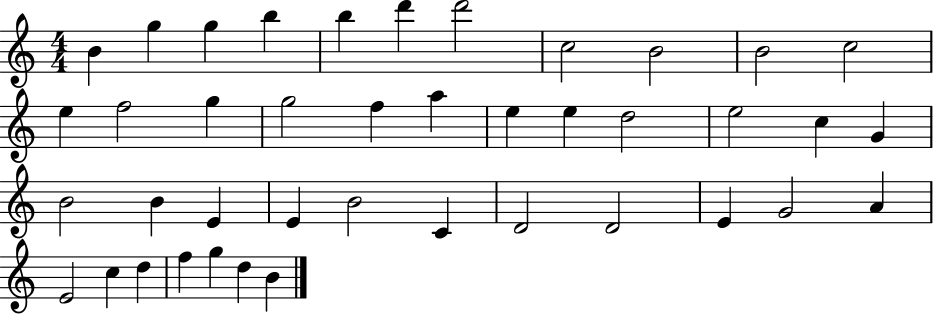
B4/q G5/q G5/q B5/q B5/q D6/q D6/h C5/h B4/h B4/h C5/h E5/q F5/h G5/q G5/h F5/q A5/q E5/q E5/q D5/h E5/h C5/q G4/q B4/h B4/q E4/q E4/q B4/h C4/q D4/h D4/h E4/q G4/h A4/q E4/h C5/q D5/q F5/q G5/q D5/q B4/q